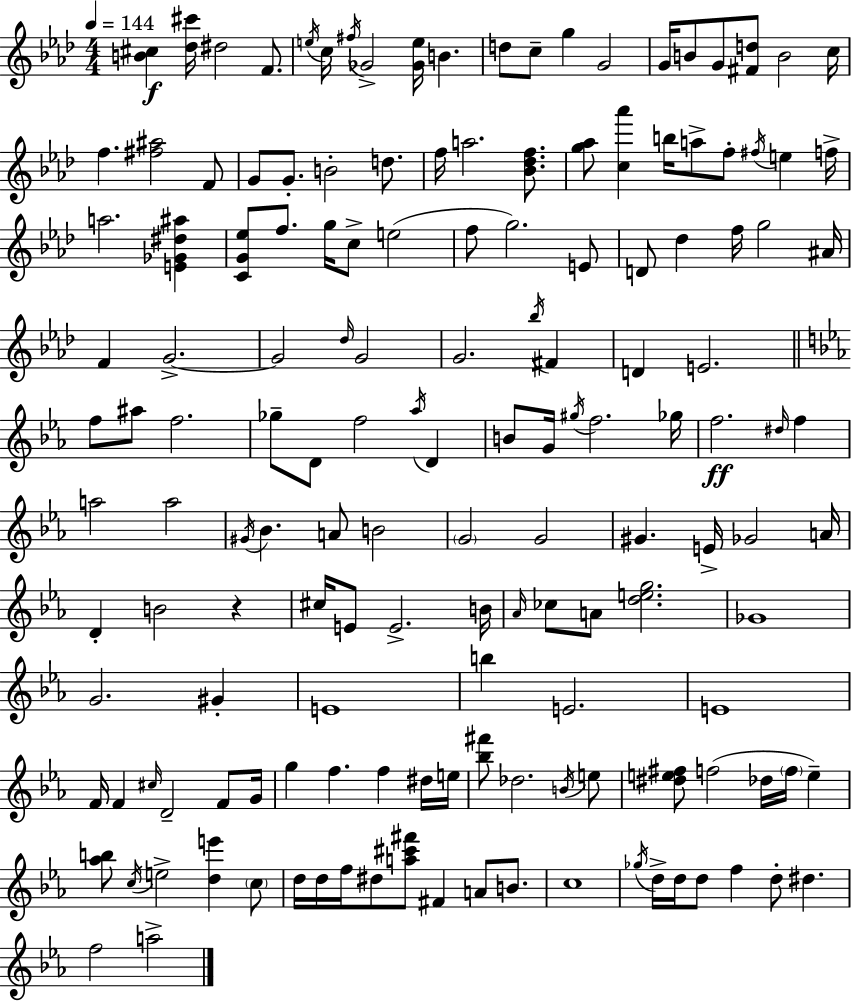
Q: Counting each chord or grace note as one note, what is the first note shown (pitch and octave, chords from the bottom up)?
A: [B4,C#5]